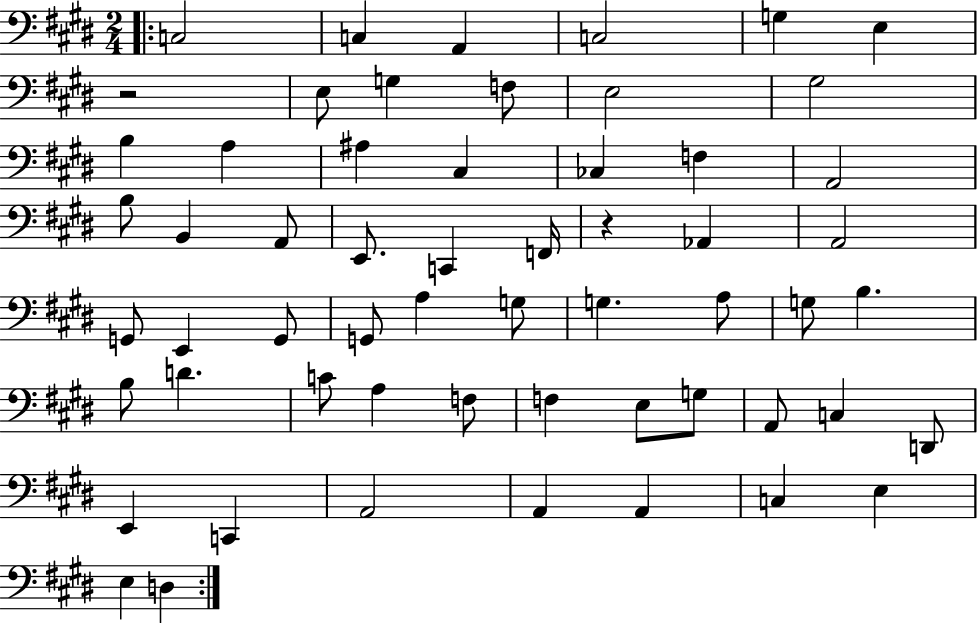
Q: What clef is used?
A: bass